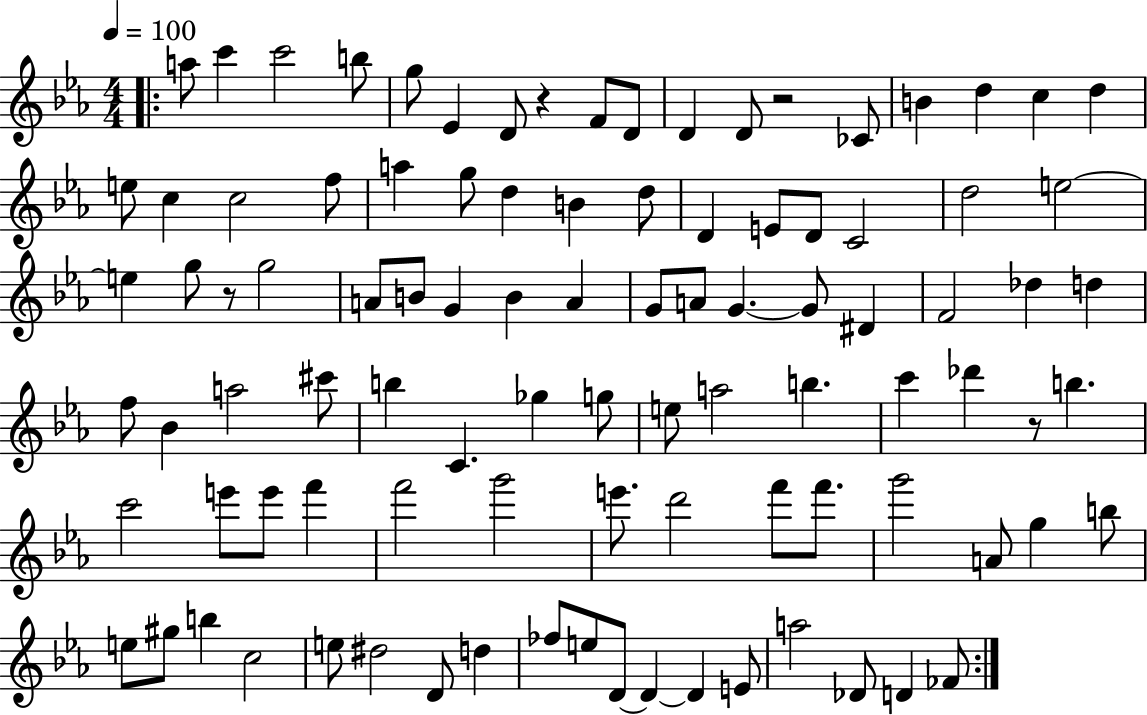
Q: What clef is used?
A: treble